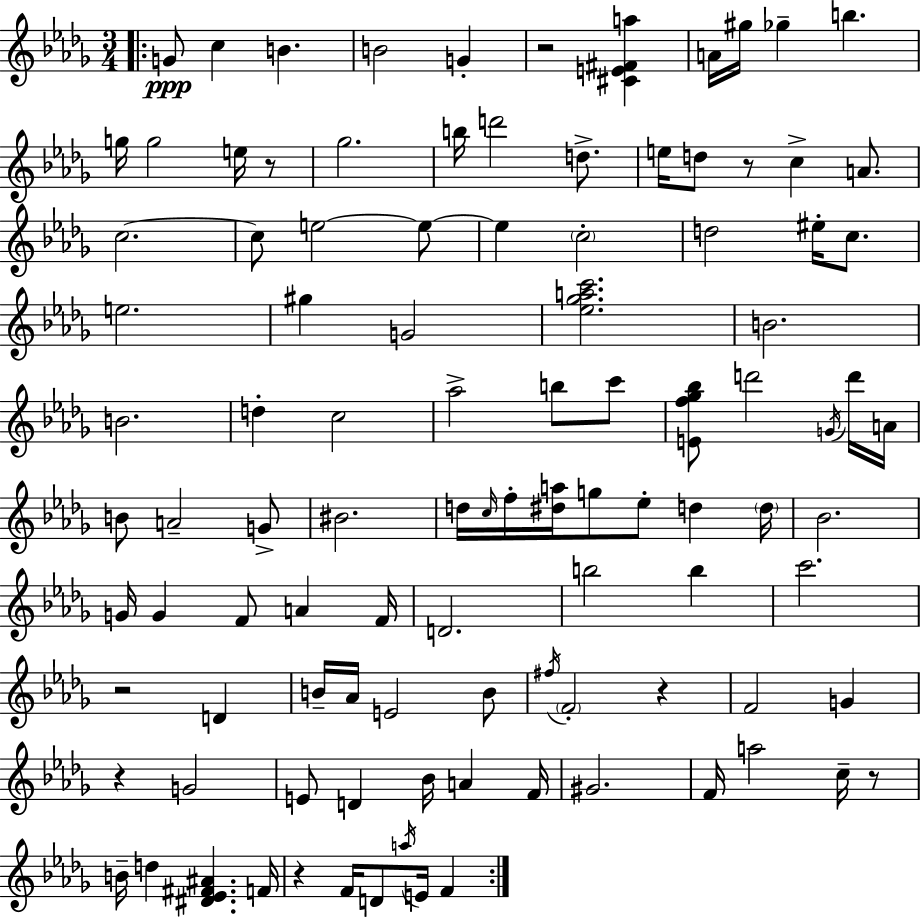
X:1
T:
M:3/4
L:1/8
K:Bbm
|: !ppp!=G c2 =B3 | =B4 .=G2 | z4 [^C=E^F=a]2 | =A/2 ^g/2 !tenuto!_g2 =b3 |
=g/2 =g4 =e/2 z | g6 | =b/2 =d'4 !accent!=d3/2 | =e/2 =d z !accent!c2 =A3/2 |
c6- | c =e4- =e- | =e2 .c4 | =d4 .^e/2 c3/2 |
=e6 | ^g2 =G4 | [eg=ac']6 | =B6 |
=B6 | .=d2 c4 | !accent!a4 =b c' | [=Efgb] =d'4 {/=G/2} =d'/2 =A/2 |
=B !tenuto!=A4 !accent!=G | ^B6 | =d/2 {c/2} .f/2 [^d=a]/2 =g .e =d2 =d/2 | B6 |
=G/2 =G2 F =A2 F/2 | =D6 | =b4 =b2 | c'6 |
z4 =D2 | !tenuto!=B/2 A/2 =E4 =B | {/^f/2} .=F4 z2 | F4 =G2 |
z2 =G4 | =E =D2 B/2 =A2 F/2 | ^G6 | F/2 =a4 !tenuto!c/2 z |
!tenuto!=B/2 =d2 [^DE^F^A]3 =F/2 | z2 F/2 =D {/=a/2} =E/2 F2 :|